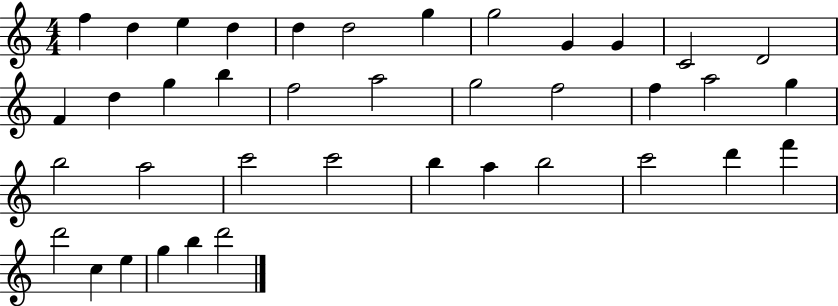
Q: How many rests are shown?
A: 0